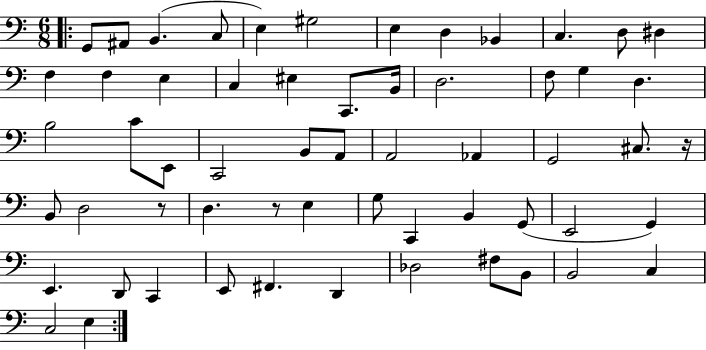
G2/e A#2/e B2/q. C3/e E3/q G#3/h E3/q D3/q Bb2/q C3/q. D3/e D#3/q F3/q F3/q E3/q C3/q E#3/q C2/e. B2/s D3/h. F3/e G3/q D3/q. B3/h C4/e E2/e C2/h B2/e A2/e A2/h Ab2/q G2/h C#3/e. R/s B2/e D3/h R/e D3/q. R/e E3/q G3/e C2/q B2/q G2/e E2/h G2/q E2/q. D2/e C2/q E2/e F#2/q. D2/q Db3/h F#3/e B2/e B2/h C3/q C3/h E3/q